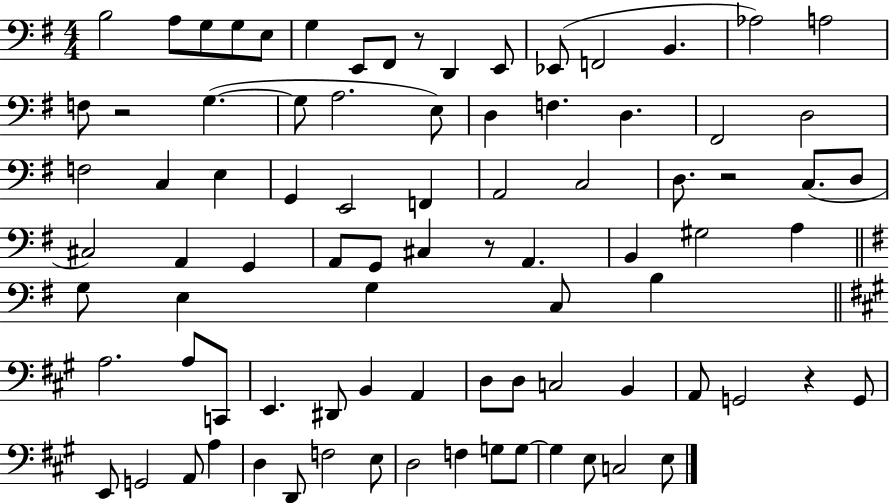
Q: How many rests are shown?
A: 5